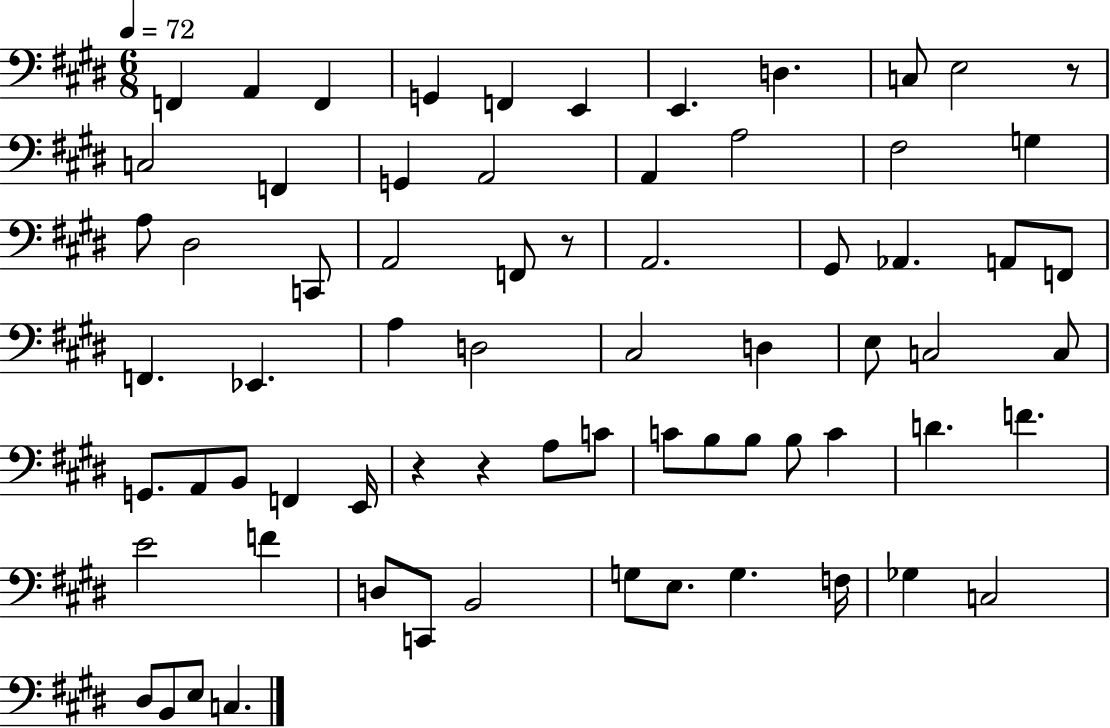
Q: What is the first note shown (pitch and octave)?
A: F2